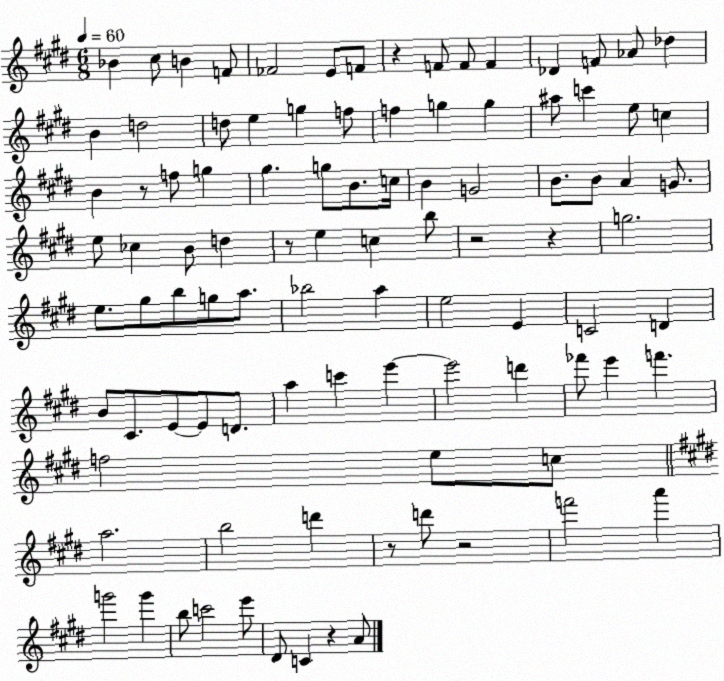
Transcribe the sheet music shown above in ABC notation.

X:1
T:
M:6/8
L:1/8
Q:1/4=60
K:E
_B2 c =B2 =F | _F4 E =F | z2 =F =F =F2 | _D2 =F _A _d2 |
B2 =d4 | =d e2 =g2 =f | =f2 =g2 =g2 | ^a =c'2 e =c2 |
B2 z =f =g2 | g3 =g B3/2 =c/2 | B2 =G4 | B3/2 B A2 =G3/2 |
e _c2 B =d2 | z e2 =c2 b | z4 z2 | =g6 |
e3/2 g b =g a3/2 | _b4 a2 | e4 E2 | =C4 =D2 |
B C3/2 E- E =D3/2 | a2 =c'2 e'2- | e'4 =d'2 | _f' e'2 =f'3 |
=f4 e =c ||
K:E
a6 | b4 =d'2 | z =d' z4 | =f'4 a'2 |
=g'4 =g'2 | b =c'4 e' | D =C2 z2 A |]